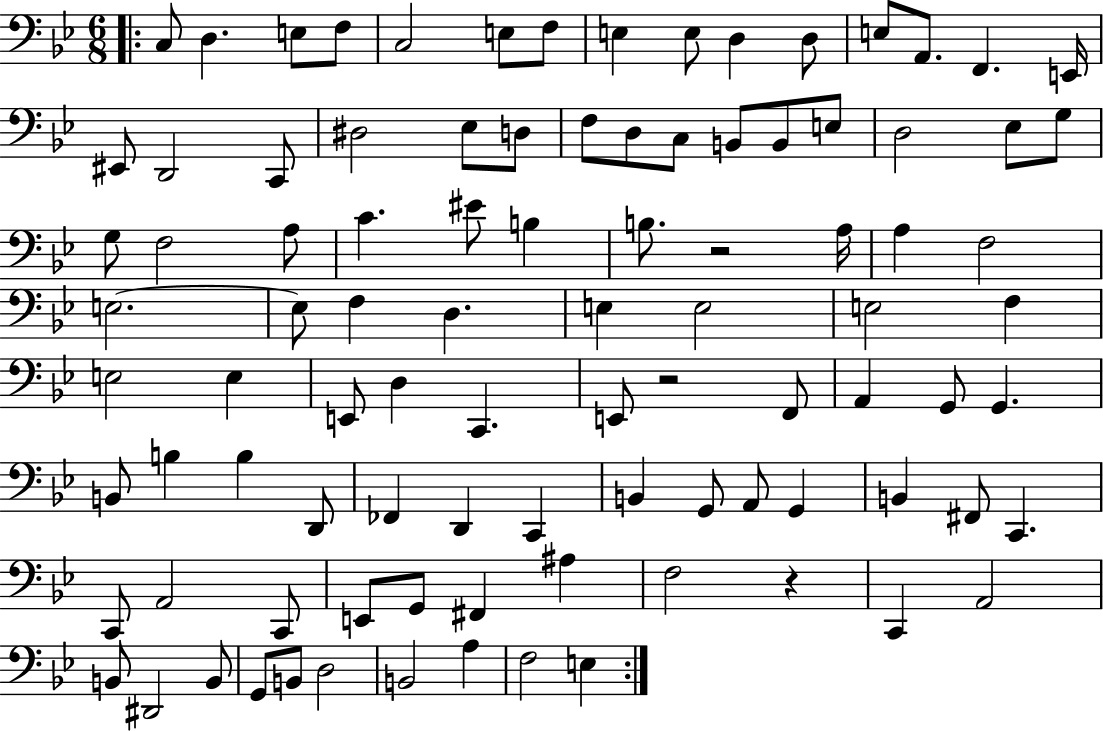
{
  \clef bass
  \numericTimeSignature
  \time 6/8
  \key bes \major
  \repeat volta 2 { \bar ".|:" c8 d4. e8 f8 | c2 e8 f8 | e4 e8 d4 d8 | e8 a,8. f,4. e,16 | \break eis,8 d,2 c,8 | dis2 ees8 d8 | f8 d8 c8 b,8 b,8 e8 | d2 ees8 g8 | \break g8 f2 a8 | c'4. eis'8 b4 | b8. r2 a16 | a4 f2 | \break e2.~ | e8 f4 d4. | e4 e2 | e2 f4 | \break e2 e4 | e,8 d4 c,4. | e,8 r2 f,8 | a,4 g,8 g,4. | \break b,8 b4 b4 d,8 | fes,4 d,4 c,4 | b,4 g,8 a,8 g,4 | b,4 fis,8 c,4. | \break c,8 a,2 c,8 | e,8 g,8 fis,4 ais4 | f2 r4 | c,4 a,2 | \break b,8 dis,2 b,8 | g,8 b,8 d2 | b,2 a4 | f2 e4 | \break }
}